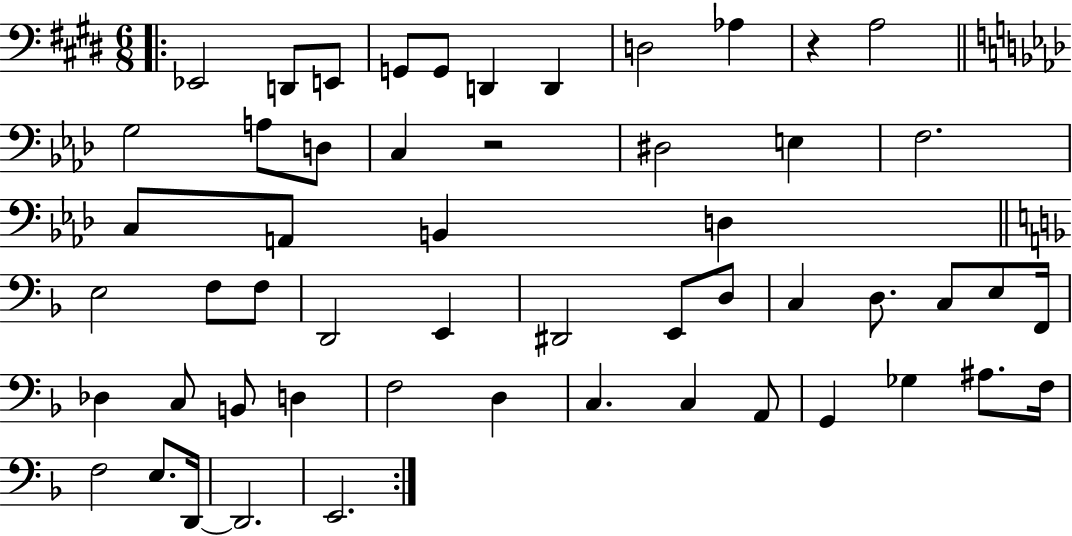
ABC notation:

X:1
T:
M:6/8
L:1/8
K:E clef=bass
|: _E,,4 =D,, =E,, | =G,, =G,, =D,,2 =D,,2 | =D,4 _A,2 | z2 A,4 ||
K:Ab clef=bass
G,4 =A, =D, | C,2 z4 | ^D,4 =E,2 | F,6 |
C, =A,, =B,,2 =D,2 ||
K:Dm clef=bass
E,4 F, F, | D,,4 E,,2 | ^D,,4 E,, =D, | C,2 D,3/2 C, E, F,,/2 |
_D,2 C, =B,, =D,2 | F,4 D,2 | C,3 C,2 A,, | G,,2 _G,2 ^A,3/2 F,/2 |
F,4 E,3/2 D,,/2- | D,,6 | E,,6 :|